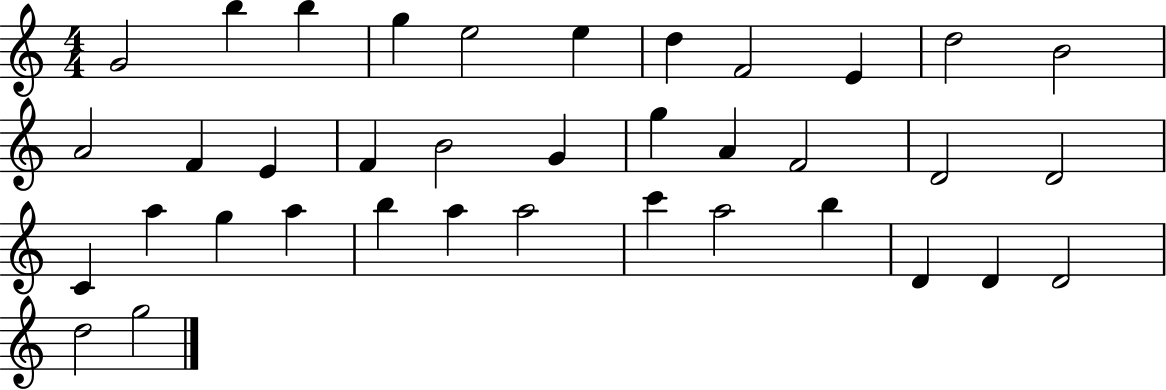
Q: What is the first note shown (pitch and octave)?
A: G4